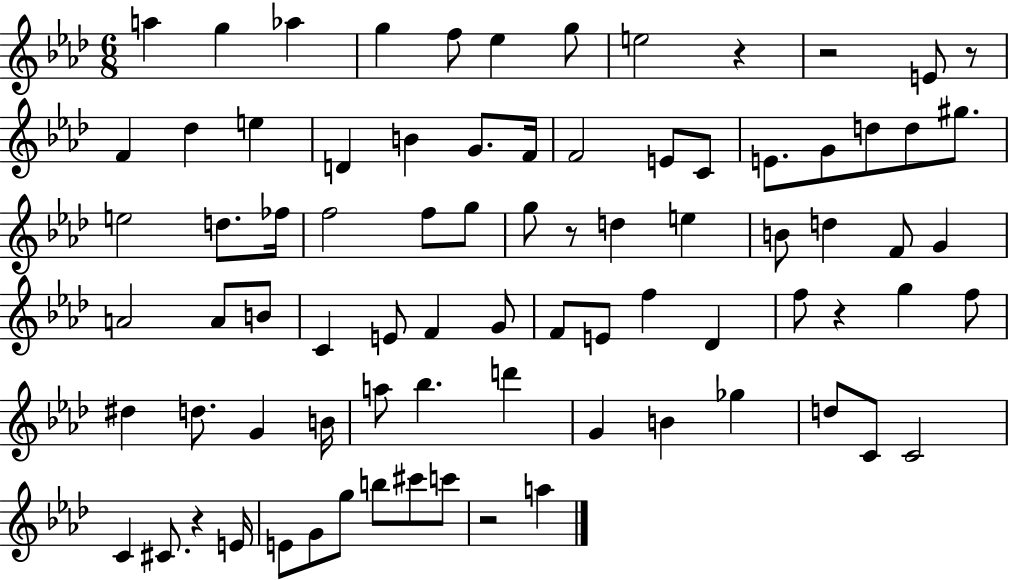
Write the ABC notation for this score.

X:1
T:
M:6/8
L:1/8
K:Ab
=a2 g2 _a2 | g2 f e2 g | =e4 z2 | z4 =E z |
F2 d2 =e2 | =D2 =B2 G3/2 F/2 | F4 =E C | =E3/2 G =d =d ^g3/2 |
=e4 =d3/2 _f/2 | f4 f g | g z =d2 =e2 | =B =d2 F G2 |
=A4 =A =B | C2 =E F2 G | F =E f2 D2 | f z2 g2 f |
^d2 =d3/2 G2 =B/2 | =a b3 =d'2 | G2 =B2 _g2 | =d C C4 |
C2 ^C3/2 z2 =E/2 | =E G g =b ^c' =c' | z4 =a2 |]